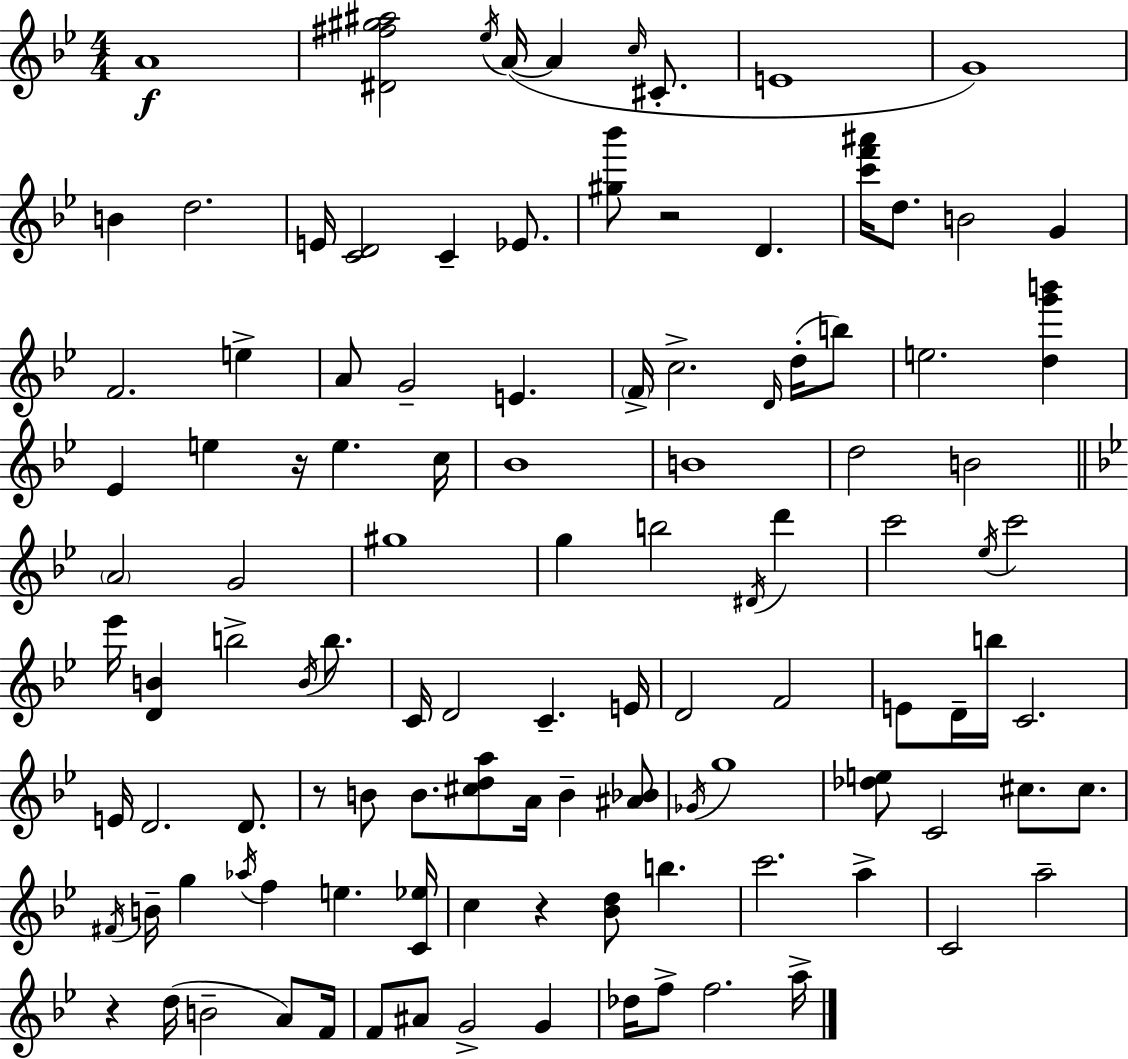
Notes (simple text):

A4/w [D#4,F#5,G#5,A#5]/h {Eb5/s} A4/s A4/q {C5/s} C#4/e. E4/w G4/w B4/q D5/h. E4/s [C4,D4]/h C4/q Eb4/e. [G#5,Bb6]/e R/h D4/q. [C6,F6,A#6]/s D5/e. B4/h G4/q F4/h. E5/q A4/e G4/h E4/q. F4/s C5/h. {D4/s} D5/s B5/e E5/h. [D5,G6,B6]/q Eb4/q E5/q R/s E5/q. C5/s Bb4/w B4/w D5/h B4/h A4/h G4/h G#5/w G5/q B5/h {D#4/s} D6/q C6/h {Eb5/s} C6/h Eb6/s [D4,B4]/q B5/h {B4/s} B5/e. C4/s D4/h C4/q. E4/s D4/h F4/h E4/e D4/s B5/s C4/h. E4/s D4/h. D4/e. R/e B4/e B4/e. [C#5,D5,A5]/e A4/s B4/q [A#4,Bb4]/e {Gb4/s} G5/w [Db5,E5]/e C4/h C#5/e. C#5/e. {F#4/s} B4/s G5/q {Ab5/s} F5/q E5/q. [C4,Eb5]/s C5/q R/q [Bb4,D5]/e B5/q. C6/h. A5/q C4/h A5/h R/q D5/s B4/h A4/e F4/s F4/e A#4/e G4/h G4/q Db5/s F5/e F5/h. A5/s